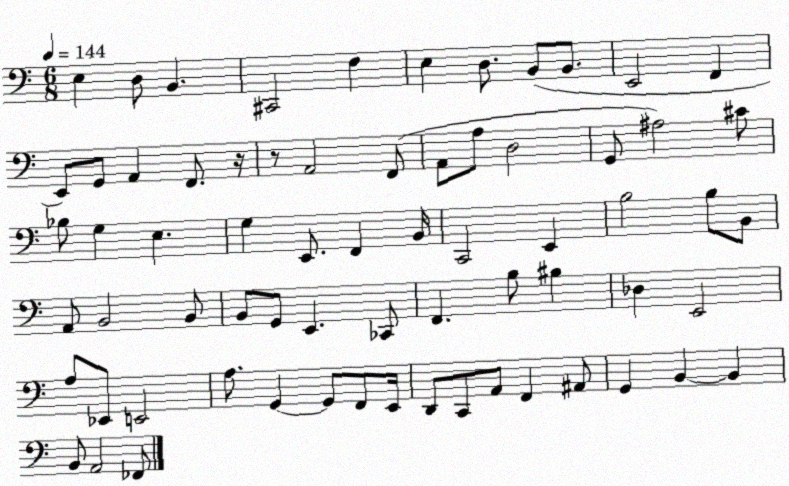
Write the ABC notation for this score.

X:1
T:
M:6/8
L:1/8
Q:1/4=144
K:C clef=bass
E,2 D, B,,3 | ^C,,4 F,2 | E,2 D,3/2 (B,, B,,3/2 | E,,4 F,,2 |
E,,) G,, A,,2 F,,3/2 z/2 | z A,,4 (F,, | A,, A, D,4 | G,, ^A,4) ^C |
_B, G,2 E,3 | G,2 E,,3/2 F,,2 B,,/2 | C,,4 E,,2 | B,4 B, B,, |
A,, B,,4 B,, | B,, G,, E,,3 _C,, | F,,3 B, ^B,2 | _D,2 E,,4 |
A, _E,, =E,,4 | A,3/2 G,,2- G,, F,, E,,/2 | D,, C,, A,, F,,2 ^A,, | G,,2 B,,2- B,,2 |
B,, A,,4 _F,, |]